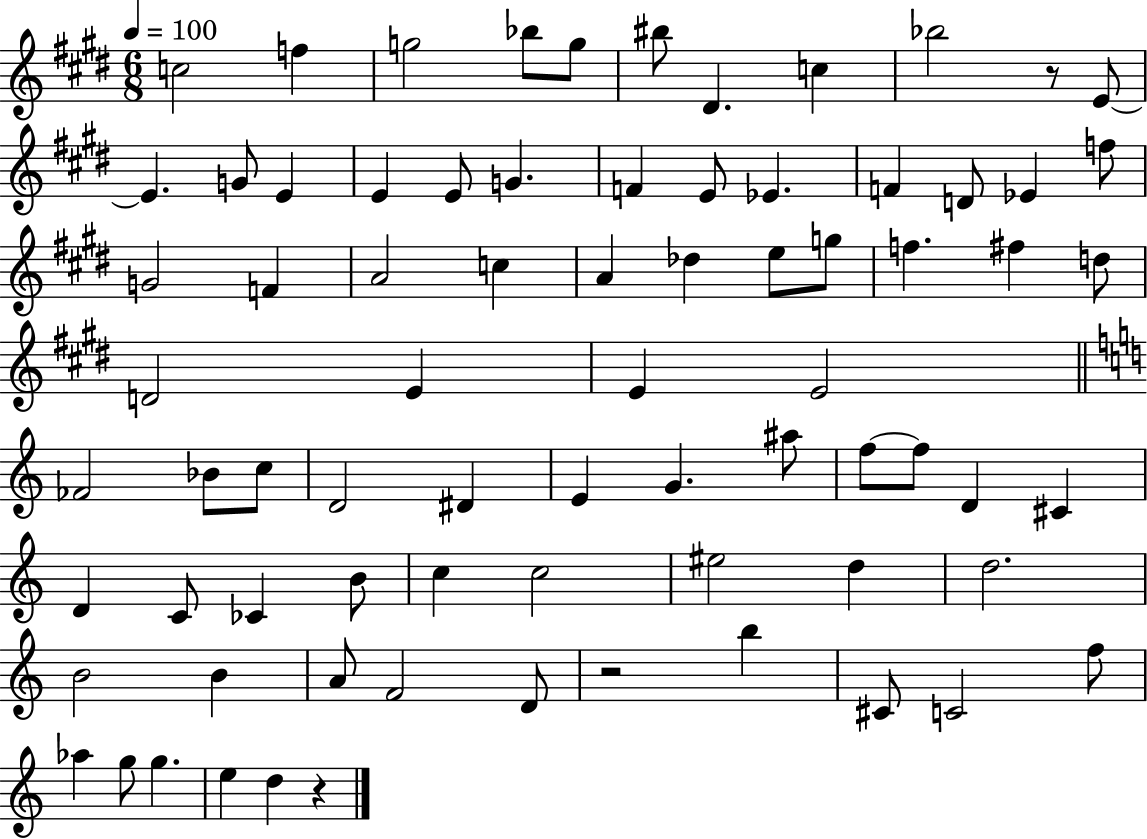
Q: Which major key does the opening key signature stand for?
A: E major